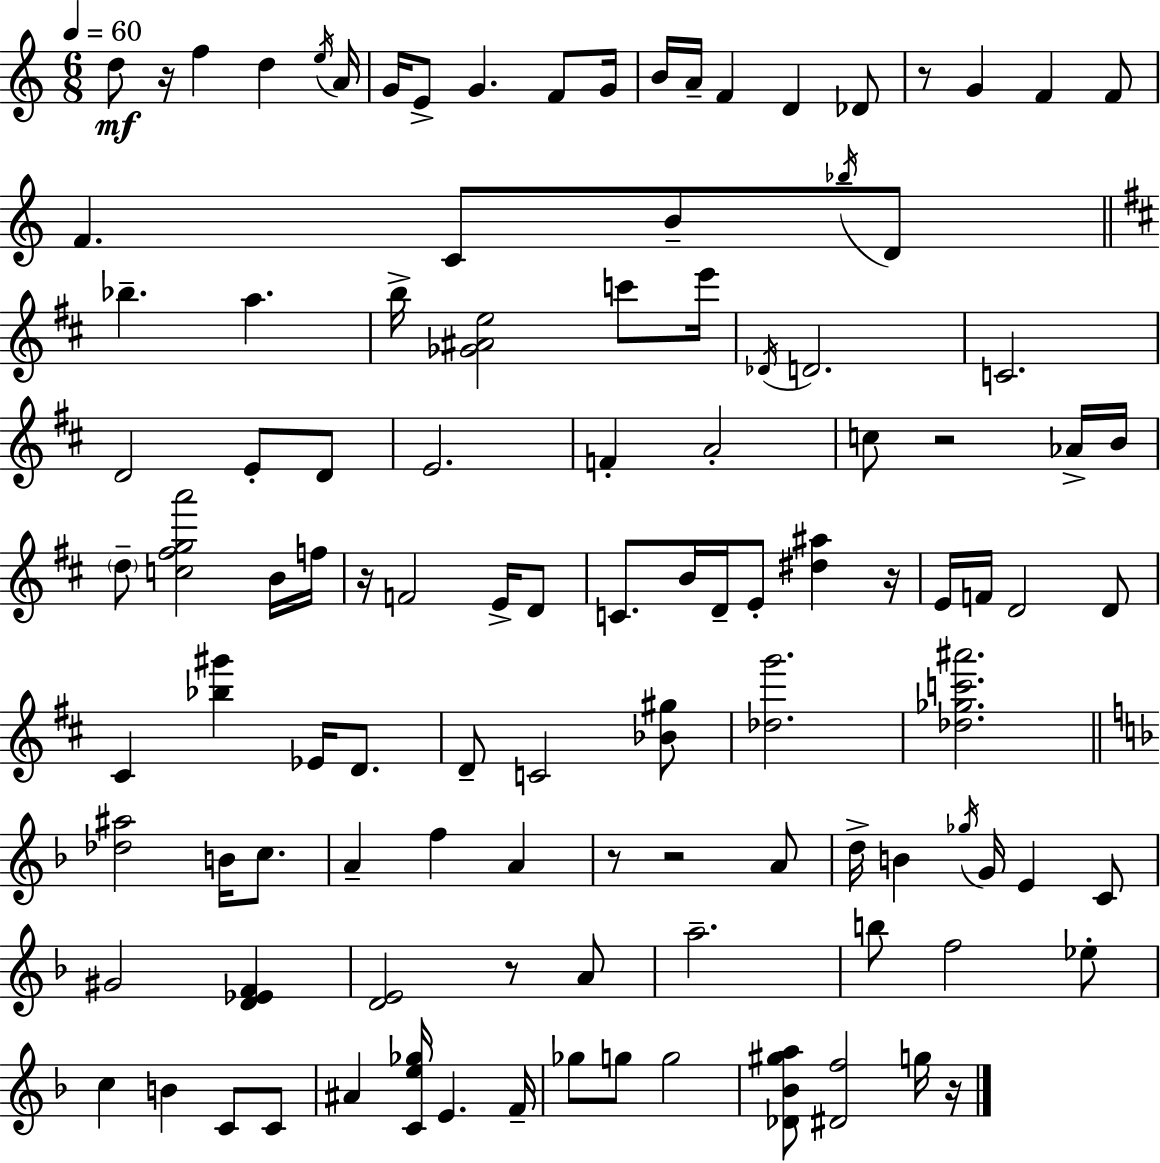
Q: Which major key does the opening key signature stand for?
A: C major